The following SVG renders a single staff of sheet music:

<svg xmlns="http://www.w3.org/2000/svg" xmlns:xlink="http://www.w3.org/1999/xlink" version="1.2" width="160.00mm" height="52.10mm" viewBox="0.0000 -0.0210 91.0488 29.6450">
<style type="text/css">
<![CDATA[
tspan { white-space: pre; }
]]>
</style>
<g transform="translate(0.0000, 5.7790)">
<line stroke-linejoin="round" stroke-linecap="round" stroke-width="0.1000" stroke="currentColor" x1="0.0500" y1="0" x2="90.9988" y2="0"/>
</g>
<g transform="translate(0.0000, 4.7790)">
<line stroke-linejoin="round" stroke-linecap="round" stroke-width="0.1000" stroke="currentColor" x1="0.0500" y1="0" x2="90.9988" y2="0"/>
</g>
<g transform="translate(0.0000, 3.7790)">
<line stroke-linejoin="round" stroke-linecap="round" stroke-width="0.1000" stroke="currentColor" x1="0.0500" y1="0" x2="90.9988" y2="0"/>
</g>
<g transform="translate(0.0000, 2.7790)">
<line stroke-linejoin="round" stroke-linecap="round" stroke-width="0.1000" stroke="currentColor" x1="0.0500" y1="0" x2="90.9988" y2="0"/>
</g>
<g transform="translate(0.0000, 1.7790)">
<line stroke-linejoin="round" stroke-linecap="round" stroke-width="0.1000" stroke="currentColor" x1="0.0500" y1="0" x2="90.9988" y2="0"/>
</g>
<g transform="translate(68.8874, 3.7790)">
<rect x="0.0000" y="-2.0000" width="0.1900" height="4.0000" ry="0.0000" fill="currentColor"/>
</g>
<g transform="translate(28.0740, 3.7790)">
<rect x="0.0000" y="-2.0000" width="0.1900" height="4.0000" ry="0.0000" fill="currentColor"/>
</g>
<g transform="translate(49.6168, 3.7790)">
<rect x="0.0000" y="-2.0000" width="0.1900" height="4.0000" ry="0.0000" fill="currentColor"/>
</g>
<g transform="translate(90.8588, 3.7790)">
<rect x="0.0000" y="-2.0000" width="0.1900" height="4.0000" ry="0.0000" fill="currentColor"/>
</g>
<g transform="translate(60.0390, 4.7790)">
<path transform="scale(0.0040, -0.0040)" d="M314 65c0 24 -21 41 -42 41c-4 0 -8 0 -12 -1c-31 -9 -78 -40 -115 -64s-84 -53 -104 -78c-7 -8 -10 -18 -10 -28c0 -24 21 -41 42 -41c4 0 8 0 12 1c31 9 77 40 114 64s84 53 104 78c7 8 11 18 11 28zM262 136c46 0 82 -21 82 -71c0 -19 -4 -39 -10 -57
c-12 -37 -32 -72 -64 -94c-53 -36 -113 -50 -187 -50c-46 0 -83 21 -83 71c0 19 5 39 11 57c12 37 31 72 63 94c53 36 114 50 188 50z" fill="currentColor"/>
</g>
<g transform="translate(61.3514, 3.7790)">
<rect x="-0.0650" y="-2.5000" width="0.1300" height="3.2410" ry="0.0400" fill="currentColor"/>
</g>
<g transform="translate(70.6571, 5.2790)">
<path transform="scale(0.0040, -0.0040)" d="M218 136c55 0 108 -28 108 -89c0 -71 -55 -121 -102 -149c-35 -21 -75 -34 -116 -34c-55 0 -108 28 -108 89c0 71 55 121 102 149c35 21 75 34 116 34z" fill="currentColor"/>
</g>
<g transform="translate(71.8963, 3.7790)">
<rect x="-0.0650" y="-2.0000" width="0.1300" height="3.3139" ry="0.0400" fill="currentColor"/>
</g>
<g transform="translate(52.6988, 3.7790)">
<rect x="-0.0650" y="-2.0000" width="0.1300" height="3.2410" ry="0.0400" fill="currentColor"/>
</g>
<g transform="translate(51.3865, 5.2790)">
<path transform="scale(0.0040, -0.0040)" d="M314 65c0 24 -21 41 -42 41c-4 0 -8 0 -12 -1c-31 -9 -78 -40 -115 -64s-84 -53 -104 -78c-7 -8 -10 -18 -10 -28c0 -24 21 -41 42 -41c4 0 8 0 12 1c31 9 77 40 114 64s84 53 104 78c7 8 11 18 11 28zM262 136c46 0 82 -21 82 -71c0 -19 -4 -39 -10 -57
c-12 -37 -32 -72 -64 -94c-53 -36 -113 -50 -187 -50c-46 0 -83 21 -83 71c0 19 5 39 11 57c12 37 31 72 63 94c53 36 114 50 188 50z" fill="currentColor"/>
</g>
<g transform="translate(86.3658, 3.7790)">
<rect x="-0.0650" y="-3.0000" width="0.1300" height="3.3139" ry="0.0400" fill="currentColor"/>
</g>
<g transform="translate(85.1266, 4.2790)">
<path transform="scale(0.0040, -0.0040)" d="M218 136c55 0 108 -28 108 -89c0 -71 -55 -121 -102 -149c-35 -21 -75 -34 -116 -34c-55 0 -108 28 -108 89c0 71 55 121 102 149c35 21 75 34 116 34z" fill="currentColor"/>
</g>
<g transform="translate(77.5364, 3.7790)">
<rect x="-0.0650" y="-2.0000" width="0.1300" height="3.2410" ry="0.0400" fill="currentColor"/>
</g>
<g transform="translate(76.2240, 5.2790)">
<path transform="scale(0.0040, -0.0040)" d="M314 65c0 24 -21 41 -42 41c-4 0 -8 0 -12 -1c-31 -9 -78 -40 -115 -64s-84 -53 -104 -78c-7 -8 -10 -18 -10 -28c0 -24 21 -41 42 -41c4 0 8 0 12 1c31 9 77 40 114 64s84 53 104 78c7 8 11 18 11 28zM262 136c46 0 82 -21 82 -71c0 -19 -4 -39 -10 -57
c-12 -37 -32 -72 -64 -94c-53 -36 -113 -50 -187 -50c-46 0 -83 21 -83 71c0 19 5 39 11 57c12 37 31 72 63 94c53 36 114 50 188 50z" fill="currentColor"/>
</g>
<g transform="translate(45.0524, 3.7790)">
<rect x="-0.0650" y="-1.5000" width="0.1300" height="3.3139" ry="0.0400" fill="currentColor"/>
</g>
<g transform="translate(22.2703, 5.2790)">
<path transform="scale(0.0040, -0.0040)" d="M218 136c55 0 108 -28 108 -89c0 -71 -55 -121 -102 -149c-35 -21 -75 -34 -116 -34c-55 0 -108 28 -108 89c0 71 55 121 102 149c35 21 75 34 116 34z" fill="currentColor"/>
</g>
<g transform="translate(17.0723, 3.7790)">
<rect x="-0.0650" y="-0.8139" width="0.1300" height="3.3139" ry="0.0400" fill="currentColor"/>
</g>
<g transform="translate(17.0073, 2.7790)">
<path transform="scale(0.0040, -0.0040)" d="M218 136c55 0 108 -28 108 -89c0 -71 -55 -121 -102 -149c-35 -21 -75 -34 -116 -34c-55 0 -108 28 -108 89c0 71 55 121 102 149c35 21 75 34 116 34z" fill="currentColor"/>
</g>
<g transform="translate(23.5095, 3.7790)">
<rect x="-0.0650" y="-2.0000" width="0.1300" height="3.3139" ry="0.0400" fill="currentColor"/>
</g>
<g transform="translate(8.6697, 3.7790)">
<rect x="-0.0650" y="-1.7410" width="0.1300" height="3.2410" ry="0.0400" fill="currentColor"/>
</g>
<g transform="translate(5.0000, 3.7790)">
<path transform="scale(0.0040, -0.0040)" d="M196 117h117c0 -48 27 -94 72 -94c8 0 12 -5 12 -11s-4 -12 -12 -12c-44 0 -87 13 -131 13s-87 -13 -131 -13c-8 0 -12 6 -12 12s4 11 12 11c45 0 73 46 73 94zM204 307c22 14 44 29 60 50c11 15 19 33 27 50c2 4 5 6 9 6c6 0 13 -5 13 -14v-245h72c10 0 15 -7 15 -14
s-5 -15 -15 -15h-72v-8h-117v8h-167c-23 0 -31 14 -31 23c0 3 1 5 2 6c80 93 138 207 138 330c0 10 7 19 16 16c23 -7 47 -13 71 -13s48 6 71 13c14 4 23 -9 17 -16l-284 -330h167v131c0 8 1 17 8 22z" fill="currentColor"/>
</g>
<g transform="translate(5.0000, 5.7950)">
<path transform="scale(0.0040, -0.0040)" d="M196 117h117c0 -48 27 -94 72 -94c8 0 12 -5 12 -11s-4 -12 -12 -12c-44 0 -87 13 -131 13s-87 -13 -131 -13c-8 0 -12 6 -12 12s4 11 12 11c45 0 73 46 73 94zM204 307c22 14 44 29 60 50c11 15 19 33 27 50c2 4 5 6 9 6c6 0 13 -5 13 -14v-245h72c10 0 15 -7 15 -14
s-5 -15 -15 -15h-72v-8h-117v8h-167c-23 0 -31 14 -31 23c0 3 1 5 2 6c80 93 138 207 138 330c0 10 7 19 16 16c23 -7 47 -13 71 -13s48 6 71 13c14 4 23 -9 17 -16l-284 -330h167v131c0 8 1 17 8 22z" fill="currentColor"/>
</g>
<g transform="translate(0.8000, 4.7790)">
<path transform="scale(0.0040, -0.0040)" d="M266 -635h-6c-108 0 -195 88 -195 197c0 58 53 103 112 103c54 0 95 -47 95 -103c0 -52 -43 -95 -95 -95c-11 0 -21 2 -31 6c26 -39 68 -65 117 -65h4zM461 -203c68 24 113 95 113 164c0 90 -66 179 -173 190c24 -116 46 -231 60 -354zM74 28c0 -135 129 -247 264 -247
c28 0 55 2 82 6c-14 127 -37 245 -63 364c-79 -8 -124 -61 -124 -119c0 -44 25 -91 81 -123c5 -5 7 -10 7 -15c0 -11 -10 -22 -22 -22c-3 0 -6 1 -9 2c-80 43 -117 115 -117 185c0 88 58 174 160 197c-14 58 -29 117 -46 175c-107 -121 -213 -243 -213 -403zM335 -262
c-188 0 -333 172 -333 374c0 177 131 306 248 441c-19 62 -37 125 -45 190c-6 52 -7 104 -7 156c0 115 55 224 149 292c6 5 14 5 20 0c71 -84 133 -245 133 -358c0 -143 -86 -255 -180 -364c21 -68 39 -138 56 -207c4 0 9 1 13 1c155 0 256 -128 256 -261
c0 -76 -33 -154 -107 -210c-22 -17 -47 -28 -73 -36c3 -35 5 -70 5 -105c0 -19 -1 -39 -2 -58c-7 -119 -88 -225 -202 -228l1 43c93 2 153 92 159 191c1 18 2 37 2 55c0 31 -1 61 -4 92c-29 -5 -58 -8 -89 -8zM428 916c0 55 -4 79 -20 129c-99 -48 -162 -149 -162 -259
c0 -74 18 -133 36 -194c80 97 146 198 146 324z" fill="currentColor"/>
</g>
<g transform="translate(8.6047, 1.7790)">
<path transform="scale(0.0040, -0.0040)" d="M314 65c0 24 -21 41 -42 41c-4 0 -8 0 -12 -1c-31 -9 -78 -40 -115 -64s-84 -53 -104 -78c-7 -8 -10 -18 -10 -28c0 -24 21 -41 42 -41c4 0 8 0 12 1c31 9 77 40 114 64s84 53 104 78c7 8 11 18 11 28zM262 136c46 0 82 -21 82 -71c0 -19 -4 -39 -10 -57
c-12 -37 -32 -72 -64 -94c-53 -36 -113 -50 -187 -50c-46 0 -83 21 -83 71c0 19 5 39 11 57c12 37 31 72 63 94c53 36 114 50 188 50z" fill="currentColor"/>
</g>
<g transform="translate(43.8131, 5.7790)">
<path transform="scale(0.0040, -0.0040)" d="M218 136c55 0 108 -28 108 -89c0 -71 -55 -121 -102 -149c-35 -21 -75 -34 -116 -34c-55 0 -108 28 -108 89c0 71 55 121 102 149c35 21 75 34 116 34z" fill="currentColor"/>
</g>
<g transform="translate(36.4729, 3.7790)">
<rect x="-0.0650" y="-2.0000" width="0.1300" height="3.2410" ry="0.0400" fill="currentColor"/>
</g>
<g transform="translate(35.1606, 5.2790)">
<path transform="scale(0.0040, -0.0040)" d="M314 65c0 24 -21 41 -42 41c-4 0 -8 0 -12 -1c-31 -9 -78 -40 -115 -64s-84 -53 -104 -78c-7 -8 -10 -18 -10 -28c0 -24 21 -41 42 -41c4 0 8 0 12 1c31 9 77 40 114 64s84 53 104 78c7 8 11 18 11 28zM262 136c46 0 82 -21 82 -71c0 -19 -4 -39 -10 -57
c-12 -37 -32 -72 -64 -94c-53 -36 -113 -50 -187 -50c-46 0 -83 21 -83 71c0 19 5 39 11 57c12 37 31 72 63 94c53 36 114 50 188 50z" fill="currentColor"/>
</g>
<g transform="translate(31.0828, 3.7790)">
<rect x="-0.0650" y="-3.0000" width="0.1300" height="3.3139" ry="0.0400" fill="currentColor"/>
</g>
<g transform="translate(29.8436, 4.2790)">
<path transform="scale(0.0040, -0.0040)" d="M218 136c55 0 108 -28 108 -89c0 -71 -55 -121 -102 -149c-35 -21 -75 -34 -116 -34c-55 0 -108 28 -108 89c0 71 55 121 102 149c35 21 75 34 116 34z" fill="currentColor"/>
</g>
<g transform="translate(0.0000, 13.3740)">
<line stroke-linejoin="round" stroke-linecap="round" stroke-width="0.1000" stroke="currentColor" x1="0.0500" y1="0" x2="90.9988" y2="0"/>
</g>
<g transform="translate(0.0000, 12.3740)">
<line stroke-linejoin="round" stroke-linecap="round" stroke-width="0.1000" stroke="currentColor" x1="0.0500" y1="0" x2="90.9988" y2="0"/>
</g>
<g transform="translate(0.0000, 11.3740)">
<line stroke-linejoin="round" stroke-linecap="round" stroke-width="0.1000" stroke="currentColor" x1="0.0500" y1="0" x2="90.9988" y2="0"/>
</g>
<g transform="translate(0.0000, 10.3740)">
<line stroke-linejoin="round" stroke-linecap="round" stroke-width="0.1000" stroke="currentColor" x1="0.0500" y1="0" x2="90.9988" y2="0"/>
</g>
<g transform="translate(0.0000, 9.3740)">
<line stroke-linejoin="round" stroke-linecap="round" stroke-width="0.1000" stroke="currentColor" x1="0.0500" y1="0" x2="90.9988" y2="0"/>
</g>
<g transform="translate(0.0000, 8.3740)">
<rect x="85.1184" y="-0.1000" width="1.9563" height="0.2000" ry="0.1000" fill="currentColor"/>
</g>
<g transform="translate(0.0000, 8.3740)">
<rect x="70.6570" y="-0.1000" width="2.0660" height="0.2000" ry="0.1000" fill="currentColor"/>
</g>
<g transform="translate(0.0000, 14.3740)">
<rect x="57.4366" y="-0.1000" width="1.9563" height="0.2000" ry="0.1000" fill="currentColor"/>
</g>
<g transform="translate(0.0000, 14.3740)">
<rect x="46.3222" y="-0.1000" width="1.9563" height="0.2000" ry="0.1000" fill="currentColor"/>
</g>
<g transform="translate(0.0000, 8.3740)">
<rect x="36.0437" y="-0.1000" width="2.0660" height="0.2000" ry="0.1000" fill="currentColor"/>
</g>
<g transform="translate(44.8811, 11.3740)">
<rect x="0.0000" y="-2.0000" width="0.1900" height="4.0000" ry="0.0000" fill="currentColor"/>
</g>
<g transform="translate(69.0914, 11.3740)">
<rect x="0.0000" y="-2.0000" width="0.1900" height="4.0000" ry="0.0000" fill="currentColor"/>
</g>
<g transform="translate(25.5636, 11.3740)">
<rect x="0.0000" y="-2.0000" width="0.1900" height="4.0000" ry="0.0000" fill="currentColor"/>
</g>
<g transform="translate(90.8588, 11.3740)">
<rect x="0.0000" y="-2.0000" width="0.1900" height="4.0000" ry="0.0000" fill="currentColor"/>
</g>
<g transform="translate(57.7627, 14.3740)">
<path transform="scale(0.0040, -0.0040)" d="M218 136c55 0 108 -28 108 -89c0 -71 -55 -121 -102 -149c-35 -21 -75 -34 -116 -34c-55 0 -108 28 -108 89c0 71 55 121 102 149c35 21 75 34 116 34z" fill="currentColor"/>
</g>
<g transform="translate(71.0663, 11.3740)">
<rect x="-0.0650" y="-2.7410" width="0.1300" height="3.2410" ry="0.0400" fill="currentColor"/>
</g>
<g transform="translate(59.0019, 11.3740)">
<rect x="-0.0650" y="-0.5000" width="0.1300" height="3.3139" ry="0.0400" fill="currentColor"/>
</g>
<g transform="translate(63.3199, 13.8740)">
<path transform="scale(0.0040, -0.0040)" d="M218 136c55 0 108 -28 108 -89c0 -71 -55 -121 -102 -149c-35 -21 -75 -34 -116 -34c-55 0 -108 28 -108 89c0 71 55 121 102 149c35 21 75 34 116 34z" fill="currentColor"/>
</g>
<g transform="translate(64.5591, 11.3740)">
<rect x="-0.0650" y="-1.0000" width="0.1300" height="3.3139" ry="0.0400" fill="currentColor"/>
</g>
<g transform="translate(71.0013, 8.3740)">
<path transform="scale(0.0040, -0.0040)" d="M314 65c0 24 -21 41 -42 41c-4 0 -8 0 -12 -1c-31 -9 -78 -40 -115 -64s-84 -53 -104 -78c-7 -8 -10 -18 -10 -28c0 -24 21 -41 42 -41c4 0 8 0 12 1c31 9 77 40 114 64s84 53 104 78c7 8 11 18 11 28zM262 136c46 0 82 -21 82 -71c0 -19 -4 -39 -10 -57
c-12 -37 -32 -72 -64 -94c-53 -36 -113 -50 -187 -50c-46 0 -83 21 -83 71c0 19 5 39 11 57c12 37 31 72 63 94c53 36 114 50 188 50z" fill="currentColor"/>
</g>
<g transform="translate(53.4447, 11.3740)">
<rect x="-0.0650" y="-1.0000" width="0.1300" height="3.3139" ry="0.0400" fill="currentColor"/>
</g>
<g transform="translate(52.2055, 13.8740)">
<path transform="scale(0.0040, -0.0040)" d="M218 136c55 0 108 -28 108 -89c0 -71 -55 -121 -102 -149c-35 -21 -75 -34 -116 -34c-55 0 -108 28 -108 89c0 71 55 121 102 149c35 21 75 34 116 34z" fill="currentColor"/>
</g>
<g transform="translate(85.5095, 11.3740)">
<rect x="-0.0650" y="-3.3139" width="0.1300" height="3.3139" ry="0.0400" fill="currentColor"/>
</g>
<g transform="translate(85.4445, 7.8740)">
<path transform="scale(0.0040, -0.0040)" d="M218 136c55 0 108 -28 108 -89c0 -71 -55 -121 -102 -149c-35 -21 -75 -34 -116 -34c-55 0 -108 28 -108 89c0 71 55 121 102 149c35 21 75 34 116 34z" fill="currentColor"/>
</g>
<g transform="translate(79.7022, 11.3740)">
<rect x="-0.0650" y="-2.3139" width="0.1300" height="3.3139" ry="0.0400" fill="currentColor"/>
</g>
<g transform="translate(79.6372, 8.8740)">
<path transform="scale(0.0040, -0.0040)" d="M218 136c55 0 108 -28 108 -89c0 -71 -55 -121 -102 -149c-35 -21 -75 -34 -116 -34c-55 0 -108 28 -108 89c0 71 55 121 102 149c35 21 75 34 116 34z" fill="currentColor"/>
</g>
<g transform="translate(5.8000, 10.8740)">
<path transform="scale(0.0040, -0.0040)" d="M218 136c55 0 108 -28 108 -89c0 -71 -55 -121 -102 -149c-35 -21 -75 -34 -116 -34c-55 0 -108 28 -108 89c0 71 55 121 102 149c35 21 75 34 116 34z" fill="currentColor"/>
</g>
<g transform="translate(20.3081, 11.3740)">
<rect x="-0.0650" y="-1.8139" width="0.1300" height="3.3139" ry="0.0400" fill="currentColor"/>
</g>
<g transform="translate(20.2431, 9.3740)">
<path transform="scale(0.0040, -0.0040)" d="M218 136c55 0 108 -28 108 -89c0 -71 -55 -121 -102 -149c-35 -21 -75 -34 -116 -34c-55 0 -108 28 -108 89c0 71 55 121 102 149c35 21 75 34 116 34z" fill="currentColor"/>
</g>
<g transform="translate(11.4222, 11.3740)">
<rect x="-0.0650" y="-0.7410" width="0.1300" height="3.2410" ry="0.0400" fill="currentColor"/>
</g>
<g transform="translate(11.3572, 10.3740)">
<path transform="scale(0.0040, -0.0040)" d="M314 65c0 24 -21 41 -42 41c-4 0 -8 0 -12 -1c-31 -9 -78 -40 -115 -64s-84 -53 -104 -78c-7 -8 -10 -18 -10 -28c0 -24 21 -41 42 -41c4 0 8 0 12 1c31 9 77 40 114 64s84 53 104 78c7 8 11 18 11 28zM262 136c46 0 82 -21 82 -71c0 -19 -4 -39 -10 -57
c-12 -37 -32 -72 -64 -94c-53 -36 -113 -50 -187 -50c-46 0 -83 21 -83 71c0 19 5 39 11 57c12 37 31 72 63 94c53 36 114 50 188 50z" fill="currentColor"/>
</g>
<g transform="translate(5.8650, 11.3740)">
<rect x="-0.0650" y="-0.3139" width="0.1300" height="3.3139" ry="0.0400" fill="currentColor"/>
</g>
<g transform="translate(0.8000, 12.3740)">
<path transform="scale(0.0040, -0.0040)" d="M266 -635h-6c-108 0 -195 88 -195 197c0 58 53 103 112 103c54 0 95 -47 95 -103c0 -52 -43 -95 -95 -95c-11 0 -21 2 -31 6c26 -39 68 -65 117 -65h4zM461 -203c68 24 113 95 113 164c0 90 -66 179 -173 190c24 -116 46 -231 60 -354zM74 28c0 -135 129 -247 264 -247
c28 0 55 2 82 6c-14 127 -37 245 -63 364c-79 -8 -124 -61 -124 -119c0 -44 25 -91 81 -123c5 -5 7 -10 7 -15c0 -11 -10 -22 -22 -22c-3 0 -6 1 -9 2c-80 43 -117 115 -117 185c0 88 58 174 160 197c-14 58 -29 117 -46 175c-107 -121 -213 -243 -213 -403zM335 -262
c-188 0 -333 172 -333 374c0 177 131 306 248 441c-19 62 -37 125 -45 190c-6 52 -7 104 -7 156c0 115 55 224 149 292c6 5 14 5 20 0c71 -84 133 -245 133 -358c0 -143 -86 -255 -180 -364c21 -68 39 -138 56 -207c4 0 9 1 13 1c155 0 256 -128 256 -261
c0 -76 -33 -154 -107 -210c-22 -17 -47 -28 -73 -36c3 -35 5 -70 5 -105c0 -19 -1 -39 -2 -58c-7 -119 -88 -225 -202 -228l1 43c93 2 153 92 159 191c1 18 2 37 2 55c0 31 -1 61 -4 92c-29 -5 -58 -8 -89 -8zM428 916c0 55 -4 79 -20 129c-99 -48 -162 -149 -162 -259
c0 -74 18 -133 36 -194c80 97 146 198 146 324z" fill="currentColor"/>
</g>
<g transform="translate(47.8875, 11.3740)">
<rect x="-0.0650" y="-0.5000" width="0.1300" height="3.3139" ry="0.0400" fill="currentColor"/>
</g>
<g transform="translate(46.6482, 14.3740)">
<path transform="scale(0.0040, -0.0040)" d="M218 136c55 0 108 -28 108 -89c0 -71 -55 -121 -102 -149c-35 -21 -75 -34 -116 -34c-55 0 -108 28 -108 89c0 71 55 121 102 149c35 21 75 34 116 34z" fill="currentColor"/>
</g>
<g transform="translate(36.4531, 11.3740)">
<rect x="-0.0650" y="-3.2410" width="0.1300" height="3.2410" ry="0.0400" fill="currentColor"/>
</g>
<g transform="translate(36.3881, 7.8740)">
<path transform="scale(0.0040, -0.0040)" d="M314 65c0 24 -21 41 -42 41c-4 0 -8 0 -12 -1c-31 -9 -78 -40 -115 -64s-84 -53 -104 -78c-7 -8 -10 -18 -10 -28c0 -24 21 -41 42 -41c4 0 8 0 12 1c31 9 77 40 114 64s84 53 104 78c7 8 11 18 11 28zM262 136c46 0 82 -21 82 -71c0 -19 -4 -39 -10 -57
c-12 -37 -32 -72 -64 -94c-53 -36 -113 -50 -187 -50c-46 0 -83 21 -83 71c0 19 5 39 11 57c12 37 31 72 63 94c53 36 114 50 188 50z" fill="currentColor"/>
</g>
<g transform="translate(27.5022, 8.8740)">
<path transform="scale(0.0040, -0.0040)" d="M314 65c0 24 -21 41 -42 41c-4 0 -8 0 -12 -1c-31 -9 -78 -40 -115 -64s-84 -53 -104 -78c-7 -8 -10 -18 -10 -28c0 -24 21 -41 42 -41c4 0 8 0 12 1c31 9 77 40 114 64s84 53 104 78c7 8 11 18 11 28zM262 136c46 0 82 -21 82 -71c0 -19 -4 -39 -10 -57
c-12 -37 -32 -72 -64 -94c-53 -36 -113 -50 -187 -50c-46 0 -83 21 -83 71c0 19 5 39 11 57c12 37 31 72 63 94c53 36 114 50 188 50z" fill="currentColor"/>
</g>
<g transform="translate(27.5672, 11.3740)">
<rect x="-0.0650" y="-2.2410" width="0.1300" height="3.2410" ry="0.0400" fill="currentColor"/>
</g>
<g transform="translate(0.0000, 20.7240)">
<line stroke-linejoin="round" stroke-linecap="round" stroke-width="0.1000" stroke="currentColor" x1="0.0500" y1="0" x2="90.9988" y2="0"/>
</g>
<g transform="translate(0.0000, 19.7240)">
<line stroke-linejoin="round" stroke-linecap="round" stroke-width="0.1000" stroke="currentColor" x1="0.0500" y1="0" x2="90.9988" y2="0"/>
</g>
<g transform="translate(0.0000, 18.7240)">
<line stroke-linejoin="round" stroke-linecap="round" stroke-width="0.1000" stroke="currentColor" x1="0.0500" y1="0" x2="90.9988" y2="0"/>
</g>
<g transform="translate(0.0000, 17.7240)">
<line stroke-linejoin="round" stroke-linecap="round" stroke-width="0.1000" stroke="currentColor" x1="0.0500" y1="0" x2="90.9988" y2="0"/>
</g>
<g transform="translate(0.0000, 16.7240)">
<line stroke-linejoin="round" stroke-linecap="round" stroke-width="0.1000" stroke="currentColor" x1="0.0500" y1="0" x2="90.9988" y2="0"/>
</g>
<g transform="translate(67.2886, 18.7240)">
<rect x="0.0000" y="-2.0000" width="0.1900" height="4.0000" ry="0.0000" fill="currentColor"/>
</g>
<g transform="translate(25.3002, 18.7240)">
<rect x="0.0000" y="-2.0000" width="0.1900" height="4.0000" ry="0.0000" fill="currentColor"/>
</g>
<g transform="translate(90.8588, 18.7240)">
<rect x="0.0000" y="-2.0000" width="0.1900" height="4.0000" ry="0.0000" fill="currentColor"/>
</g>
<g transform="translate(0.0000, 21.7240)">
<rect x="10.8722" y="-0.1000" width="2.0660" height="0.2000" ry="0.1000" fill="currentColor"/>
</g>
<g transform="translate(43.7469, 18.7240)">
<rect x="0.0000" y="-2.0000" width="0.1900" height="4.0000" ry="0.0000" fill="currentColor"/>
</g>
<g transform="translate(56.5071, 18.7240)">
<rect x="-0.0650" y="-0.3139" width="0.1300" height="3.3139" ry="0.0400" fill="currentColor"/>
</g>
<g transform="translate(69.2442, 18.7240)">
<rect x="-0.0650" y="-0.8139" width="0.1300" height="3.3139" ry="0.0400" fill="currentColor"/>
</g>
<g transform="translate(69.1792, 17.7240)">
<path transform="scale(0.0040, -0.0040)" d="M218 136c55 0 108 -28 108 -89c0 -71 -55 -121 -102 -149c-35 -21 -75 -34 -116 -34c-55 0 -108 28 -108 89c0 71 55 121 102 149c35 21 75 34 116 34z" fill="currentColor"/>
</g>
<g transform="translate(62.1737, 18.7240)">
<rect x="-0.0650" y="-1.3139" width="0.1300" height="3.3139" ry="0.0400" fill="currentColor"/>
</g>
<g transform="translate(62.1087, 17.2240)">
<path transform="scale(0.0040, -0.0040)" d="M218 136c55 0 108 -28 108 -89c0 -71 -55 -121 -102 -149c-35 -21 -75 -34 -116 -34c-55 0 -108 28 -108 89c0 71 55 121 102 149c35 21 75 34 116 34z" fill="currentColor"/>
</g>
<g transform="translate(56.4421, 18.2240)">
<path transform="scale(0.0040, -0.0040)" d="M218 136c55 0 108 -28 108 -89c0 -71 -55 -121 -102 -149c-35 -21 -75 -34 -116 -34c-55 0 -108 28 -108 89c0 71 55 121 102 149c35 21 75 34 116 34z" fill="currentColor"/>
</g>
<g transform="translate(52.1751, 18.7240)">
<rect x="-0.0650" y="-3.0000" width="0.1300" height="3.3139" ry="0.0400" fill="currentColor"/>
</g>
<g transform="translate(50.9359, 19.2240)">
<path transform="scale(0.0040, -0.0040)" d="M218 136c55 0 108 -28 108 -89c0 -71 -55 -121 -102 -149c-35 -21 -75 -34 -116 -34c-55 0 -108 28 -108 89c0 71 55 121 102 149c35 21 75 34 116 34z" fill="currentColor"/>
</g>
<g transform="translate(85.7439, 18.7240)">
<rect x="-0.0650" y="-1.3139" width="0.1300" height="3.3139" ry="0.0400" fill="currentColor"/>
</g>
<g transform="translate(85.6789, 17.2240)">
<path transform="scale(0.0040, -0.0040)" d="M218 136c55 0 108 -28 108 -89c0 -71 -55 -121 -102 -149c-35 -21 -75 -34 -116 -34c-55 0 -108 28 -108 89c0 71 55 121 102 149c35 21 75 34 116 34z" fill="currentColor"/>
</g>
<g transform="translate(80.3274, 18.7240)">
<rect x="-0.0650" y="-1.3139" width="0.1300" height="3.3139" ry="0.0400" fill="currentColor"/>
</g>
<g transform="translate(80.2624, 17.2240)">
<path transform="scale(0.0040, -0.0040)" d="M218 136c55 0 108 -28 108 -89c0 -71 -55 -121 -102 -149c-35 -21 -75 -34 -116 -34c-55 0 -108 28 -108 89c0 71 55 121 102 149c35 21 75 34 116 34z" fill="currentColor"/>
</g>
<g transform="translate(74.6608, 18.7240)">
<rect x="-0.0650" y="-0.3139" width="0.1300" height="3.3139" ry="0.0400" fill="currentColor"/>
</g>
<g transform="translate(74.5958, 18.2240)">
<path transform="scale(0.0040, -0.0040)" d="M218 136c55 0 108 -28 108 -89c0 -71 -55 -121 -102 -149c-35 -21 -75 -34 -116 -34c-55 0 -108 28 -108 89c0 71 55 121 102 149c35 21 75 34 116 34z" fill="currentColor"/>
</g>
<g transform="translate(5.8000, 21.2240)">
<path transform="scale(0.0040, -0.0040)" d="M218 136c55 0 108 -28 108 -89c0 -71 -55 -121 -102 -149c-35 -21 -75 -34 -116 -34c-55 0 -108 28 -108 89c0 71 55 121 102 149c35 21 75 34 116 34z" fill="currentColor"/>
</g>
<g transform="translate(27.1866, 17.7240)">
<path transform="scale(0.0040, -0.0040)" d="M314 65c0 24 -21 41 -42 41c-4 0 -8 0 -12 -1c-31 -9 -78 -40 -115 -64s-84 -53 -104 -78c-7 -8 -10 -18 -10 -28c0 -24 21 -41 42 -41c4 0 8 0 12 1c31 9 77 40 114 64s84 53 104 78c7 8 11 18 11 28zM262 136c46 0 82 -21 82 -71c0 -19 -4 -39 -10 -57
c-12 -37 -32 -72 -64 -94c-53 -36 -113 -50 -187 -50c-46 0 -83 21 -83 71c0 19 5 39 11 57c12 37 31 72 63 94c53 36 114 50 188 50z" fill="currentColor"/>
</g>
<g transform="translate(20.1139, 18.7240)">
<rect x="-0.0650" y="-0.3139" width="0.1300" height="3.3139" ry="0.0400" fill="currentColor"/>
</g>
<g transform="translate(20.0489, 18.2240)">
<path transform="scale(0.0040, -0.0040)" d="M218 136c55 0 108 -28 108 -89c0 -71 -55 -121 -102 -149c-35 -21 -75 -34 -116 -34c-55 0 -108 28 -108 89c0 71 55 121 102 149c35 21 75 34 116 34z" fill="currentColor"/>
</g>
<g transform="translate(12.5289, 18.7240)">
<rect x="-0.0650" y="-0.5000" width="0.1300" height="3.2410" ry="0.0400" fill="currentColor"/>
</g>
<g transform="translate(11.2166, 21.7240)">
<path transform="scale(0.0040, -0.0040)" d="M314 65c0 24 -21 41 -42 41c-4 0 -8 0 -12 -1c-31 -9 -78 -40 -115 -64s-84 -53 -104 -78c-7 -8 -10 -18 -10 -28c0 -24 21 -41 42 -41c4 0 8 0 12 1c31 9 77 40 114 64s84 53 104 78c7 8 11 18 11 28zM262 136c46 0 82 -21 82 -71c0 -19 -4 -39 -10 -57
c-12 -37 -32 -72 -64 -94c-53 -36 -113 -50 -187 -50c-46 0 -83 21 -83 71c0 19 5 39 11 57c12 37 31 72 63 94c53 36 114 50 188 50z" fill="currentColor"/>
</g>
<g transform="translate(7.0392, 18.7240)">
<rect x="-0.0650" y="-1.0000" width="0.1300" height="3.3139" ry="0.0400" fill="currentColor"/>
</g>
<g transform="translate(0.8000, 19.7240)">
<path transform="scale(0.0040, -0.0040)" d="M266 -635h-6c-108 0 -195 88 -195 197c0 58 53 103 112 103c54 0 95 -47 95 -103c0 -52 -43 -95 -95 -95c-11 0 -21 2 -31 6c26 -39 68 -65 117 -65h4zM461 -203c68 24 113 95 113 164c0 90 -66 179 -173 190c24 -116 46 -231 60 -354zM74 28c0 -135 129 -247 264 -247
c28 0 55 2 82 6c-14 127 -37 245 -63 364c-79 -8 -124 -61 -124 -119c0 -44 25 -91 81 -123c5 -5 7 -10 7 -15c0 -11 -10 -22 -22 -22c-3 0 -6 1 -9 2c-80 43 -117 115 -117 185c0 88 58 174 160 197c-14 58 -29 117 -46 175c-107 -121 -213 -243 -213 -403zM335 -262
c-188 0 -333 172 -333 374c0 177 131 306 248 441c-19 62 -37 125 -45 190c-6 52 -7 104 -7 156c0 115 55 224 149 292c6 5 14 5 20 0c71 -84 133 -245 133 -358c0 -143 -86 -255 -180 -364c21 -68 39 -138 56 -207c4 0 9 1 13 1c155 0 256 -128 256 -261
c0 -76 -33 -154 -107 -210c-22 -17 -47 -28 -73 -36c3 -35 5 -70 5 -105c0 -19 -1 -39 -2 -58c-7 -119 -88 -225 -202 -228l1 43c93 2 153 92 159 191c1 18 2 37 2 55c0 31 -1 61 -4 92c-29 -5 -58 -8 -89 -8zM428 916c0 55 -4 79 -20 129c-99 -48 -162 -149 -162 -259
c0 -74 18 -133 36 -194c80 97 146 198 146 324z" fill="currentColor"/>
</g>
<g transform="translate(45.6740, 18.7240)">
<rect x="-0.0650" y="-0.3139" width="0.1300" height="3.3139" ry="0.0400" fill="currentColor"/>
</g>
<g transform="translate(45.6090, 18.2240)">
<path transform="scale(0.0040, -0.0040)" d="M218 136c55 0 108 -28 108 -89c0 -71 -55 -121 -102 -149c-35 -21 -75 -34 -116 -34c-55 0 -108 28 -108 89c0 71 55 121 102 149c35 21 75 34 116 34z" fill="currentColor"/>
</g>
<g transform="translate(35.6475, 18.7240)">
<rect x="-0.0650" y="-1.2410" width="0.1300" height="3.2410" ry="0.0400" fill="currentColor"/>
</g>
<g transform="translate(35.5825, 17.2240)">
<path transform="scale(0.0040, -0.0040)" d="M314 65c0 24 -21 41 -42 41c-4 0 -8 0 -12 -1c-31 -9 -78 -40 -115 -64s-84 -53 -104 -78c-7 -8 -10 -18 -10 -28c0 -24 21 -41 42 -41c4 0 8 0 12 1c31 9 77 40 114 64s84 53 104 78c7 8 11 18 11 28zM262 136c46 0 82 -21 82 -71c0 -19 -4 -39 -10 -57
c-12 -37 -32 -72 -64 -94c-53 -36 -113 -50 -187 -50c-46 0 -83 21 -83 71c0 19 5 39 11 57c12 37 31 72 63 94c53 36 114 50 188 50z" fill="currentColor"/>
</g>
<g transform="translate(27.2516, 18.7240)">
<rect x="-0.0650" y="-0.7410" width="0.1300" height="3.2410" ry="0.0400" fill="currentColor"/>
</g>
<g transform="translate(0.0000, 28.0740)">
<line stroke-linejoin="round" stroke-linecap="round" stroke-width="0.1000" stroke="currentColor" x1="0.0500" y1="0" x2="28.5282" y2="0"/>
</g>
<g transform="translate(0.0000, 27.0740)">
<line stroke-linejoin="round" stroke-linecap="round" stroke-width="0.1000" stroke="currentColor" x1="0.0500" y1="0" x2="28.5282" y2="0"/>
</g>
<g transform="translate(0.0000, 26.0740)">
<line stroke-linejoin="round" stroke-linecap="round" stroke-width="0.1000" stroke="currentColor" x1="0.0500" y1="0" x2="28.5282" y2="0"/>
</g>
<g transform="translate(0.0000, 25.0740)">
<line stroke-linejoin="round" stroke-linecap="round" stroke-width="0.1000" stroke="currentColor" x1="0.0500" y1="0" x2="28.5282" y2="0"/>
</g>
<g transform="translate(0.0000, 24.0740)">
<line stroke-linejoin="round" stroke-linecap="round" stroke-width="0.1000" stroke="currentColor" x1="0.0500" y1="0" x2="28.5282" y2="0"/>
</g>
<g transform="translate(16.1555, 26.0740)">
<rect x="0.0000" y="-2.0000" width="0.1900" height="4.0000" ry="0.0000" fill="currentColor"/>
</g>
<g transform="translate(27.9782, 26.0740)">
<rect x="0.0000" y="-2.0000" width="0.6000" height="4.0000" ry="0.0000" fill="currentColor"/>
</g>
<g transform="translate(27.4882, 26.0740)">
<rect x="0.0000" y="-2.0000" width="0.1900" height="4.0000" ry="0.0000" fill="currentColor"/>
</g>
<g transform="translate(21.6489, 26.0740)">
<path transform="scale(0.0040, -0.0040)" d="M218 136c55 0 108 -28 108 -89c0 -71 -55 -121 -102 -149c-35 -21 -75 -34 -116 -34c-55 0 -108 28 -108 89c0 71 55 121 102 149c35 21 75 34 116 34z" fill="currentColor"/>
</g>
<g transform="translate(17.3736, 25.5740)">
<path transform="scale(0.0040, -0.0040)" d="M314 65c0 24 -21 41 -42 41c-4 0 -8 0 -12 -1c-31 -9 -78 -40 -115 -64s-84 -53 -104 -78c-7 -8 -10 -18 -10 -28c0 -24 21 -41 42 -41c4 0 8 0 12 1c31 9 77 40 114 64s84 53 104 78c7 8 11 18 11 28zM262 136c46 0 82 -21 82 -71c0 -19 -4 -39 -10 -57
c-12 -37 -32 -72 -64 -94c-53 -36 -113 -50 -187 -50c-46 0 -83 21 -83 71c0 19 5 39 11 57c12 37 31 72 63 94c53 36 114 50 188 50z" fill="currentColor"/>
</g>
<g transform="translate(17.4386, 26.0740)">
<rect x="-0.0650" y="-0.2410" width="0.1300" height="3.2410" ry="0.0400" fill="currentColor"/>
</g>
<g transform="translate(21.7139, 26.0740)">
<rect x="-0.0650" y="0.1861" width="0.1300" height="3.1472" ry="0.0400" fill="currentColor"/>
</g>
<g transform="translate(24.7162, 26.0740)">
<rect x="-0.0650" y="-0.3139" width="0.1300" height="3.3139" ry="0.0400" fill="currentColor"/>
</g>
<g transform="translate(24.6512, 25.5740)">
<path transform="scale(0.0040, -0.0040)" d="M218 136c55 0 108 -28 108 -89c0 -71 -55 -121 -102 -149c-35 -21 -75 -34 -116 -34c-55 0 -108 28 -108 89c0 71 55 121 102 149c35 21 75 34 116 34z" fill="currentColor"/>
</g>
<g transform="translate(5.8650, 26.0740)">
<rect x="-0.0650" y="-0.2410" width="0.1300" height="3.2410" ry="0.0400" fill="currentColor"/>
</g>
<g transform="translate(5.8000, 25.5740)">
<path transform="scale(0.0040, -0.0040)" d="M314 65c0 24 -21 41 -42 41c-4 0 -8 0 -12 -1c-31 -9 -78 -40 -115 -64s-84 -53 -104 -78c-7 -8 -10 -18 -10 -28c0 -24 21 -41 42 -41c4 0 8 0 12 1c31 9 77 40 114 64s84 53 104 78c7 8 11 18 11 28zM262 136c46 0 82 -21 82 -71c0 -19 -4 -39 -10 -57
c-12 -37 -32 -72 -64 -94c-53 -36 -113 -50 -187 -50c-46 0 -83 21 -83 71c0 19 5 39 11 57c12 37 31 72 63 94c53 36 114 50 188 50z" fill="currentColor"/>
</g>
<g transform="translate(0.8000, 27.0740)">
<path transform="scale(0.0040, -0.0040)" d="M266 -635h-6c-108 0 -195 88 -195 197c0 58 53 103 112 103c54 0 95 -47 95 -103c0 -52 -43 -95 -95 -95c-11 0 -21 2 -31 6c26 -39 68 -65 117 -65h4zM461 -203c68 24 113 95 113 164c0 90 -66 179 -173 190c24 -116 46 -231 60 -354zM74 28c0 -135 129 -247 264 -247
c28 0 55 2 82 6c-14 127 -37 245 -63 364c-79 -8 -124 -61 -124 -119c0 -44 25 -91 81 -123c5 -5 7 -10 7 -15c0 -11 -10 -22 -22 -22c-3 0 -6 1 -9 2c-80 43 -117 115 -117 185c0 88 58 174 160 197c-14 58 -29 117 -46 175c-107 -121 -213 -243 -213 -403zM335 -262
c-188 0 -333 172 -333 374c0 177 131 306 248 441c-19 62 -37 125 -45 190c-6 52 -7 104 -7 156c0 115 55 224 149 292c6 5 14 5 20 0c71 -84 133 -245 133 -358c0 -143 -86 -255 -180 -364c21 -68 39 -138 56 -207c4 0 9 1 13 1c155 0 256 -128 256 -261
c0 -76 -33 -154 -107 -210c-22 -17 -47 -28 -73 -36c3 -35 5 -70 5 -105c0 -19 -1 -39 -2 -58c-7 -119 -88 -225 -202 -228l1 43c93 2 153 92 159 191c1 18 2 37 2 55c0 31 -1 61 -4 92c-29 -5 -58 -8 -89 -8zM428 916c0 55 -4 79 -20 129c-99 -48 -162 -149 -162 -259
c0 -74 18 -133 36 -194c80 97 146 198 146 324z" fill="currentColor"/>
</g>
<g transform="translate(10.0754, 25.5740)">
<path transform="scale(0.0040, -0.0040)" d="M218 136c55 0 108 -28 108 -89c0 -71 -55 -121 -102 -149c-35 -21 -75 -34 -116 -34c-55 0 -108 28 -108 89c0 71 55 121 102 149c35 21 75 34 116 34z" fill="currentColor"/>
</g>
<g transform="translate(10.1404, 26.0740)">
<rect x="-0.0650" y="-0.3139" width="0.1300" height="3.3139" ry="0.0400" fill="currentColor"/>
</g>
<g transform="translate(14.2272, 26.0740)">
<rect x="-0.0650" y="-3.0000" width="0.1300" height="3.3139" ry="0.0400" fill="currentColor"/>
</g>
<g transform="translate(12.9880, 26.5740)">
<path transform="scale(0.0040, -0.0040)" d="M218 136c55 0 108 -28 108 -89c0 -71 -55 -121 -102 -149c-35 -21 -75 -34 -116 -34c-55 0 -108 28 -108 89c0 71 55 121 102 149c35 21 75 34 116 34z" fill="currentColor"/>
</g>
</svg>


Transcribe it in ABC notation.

X:1
T:
M:4/4
L:1/8
K:C
f4 d2 F2 | A2 F4 E2 | F4 G4 | F2 F4 A2 |
c2 d4 f2 | g4 b4 | C2 D2 C2 D2 | a4 g2 b2 |
D2 C4 c2 | d4 e4 | c2 A2 c2 e2 | d2 c2 e2 e2 |
c4 c2 A2 | c4 B2 c2 |]